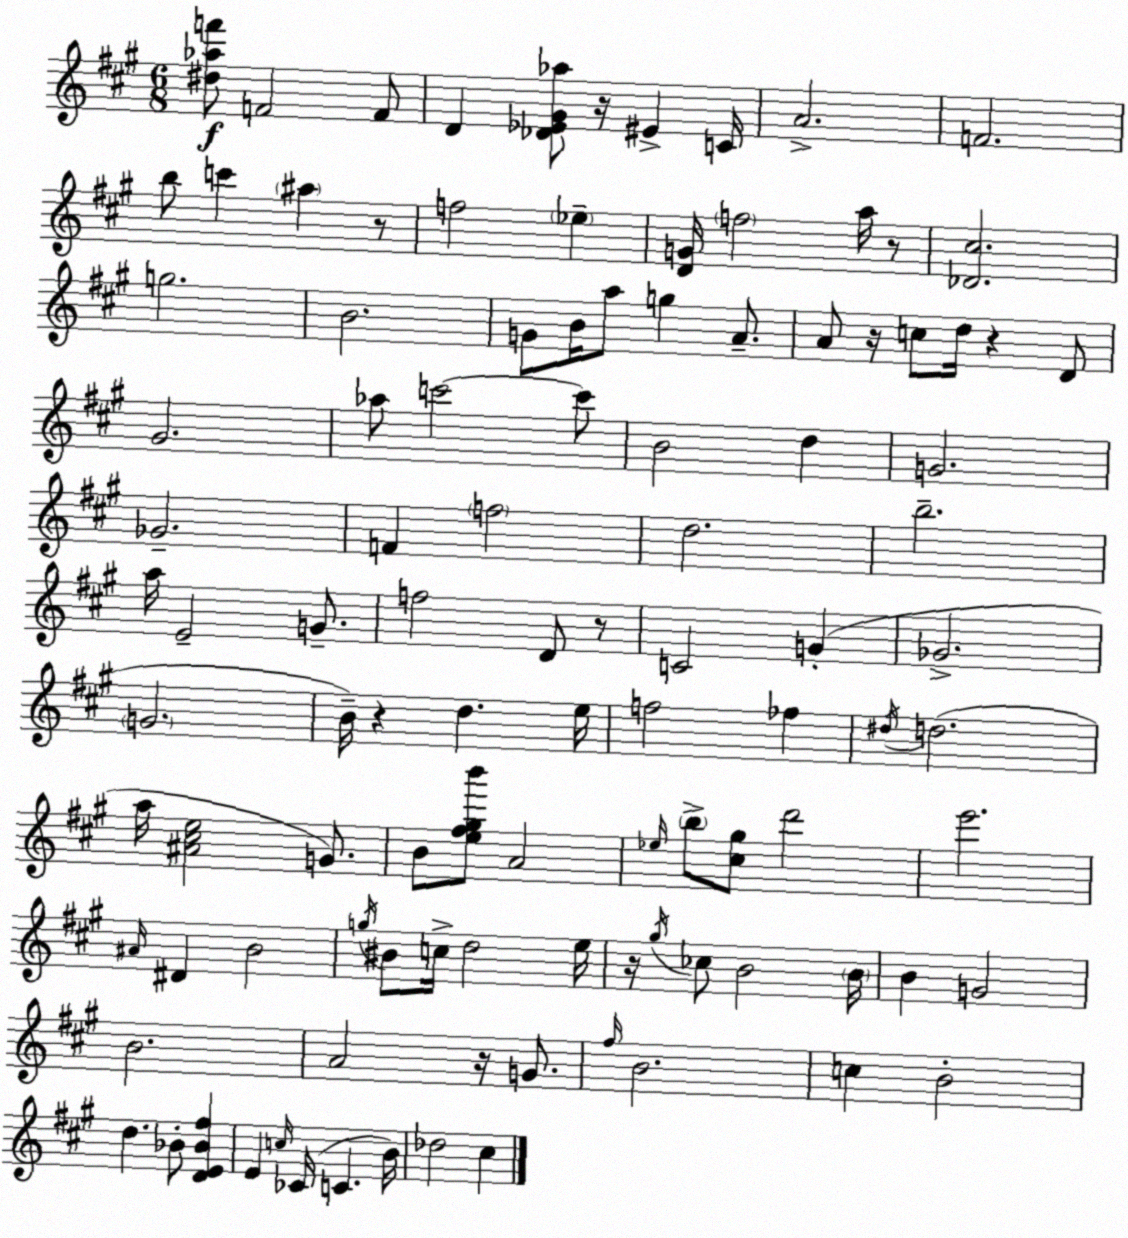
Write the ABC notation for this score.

X:1
T:
M:6/8
L:1/8
K:A
!f![^d_a=f'] =F4 =F | D2 [_D_EG_a] z/2 !accent!^E2 =C/2 | !accent!A6 | =F6 |
b =c'2 ^a2 z | =f4 !tenuto!_e2 | [D=G]/2 =f4 a/2 z | [_Dc]6 |
=g6 | B6 | =G B/2 a =g2 !tenuto!A3/2 | A z/2 =c d/2 z2 D |
G6 | _a =c'4- =c' | B4 d2 | =G6 |
!tenuto!_G6 | =F2 =f4 | d6 | !tenuto!b6 |
a/2 !tenuto!E4 !tenuto!=G3/2 | =f4 D z | =C4 (.=G2 | !accent!_G6 |
=G6 | !tenuto!B/2) z2 d3 e/2 | =f4 _f2 | {/^d/2} (=d6 |
a/2 [^Ace]4 =G3/2) | B [efgb'] A4 | {_e/2} !accent!b [cg] d'4 | e'6 |
{^A/2} ^D2 B4 | {/=g/2} ^B !accent!=c/2 d4 e/2 | z/2 {/g/2} _c B4 B/2 | B2 =G4 |
B6 | A4 z/2 =G3/2 | {f/2} B6 | =c2 .B4 |
d3 ._B [DE_Bf]2 | E2 {=c/2} (_C/2 =C3 B/2) | _d4 c2 |]